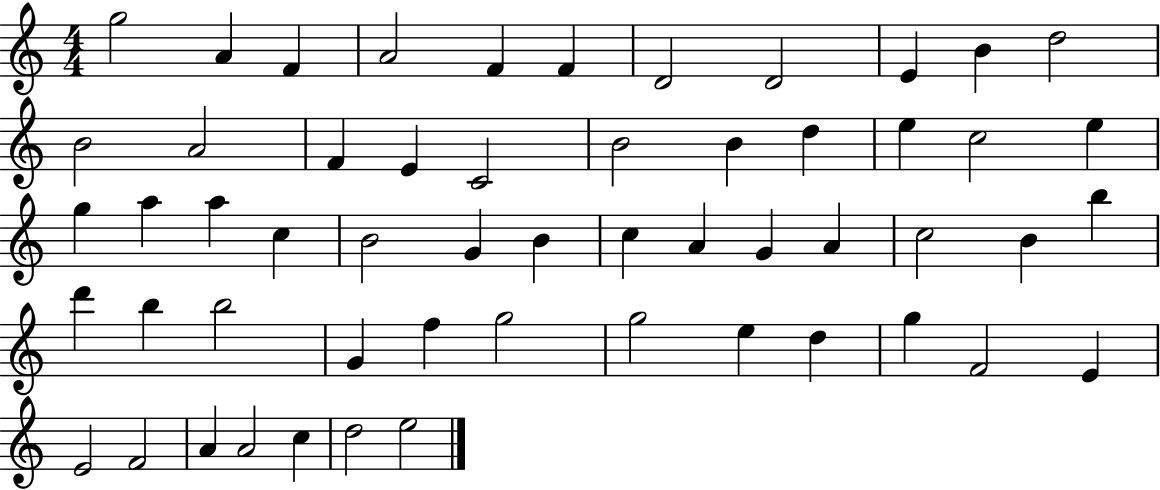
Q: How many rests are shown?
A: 0